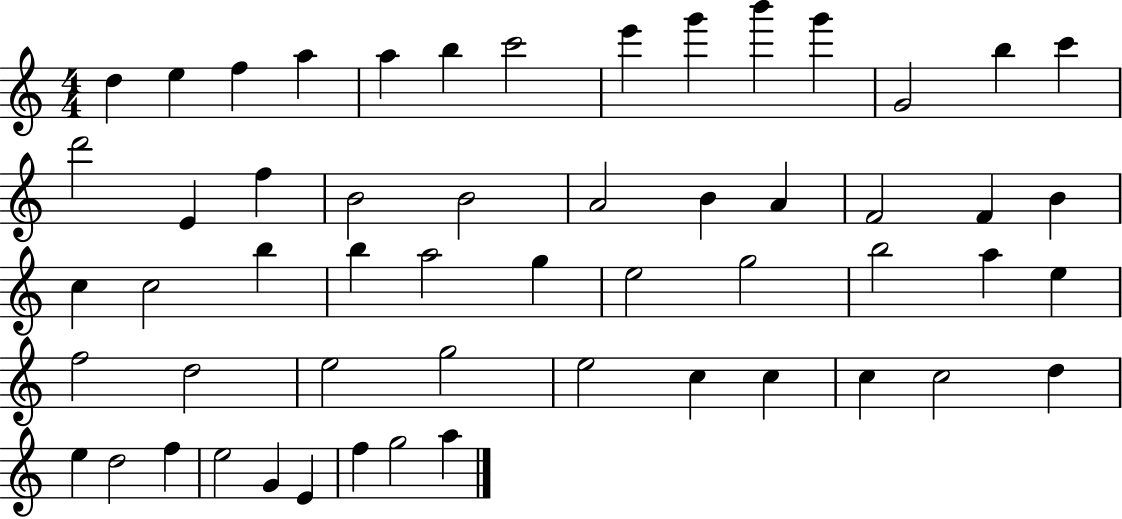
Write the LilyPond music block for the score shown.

{
  \clef treble
  \numericTimeSignature
  \time 4/4
  \key c \major
  d''4 e''4 f''4 a''4 | a''4 b''4 c'''2 | e'''4 g'''4 b'''4 g'''4 | g'2 b''4 c'''4 | \break d'''2 e'4 f''4 | b'2 b'2 | a'2 b'4 a'4 | f'2 f'4 b'4 | \break c''4 c''2 b''4 | b''4 a''2 g''4 | e''2 g''2 | b''2 a''4 e''4 | \break f''2 d''2 | e''2 g''2 | e''2 c''4 c''4 | c''4 c''2 d''4 | \break e''4 d''2 f''4 | e''2 g'4 e'4 | f''4 g''2 a''4 | \bar "|."
}